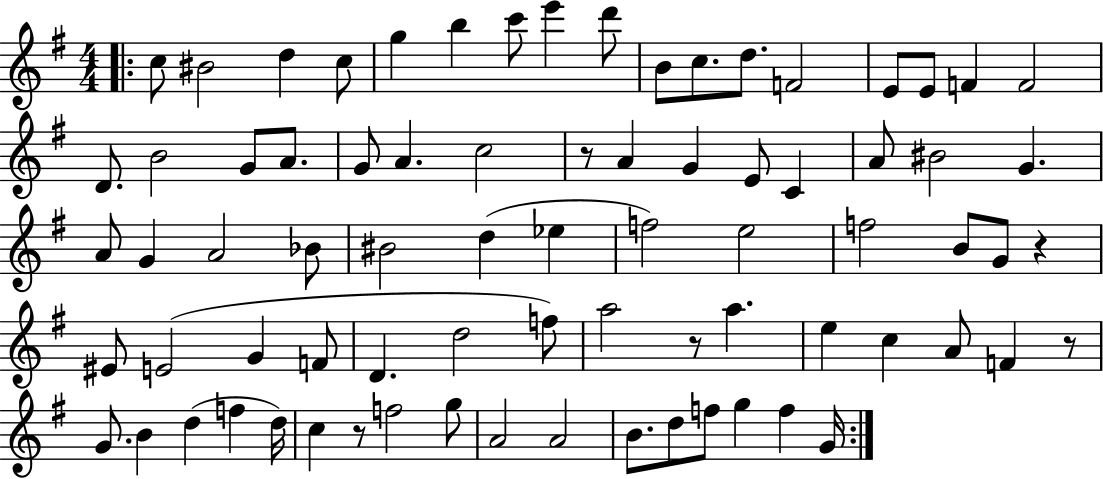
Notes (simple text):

C5/e B#4/h D5/q C5/e G5/q B5/q C6/e E6/q D6/e B4/e C5/e. D5/e. F4/h E4/e E4/e F4/q F4/h D4/e. B4/h G4/e A4/e. G4/e A4/q. C5/h R/e A4/q G4/q E4/e C4/q A4/e B#4/h G4/q. A4/e G4/q A4/h Bb4/e B#4/h D5/q Eb5/q F5/h E5/h F5/h B4/e G4/e R/q E#4/e E4/h G4/q F4/e D4/q. D5/h F5/e A5/h R/e A5/q. E5/q C5/q A4/e F4/q R/e G4/e. B4/q D5/q F5/q D5/s C5/q R/e F5/h G5/e A4/h A4/h B4/e. D5/e F5/e G5/q F5/q G4/s